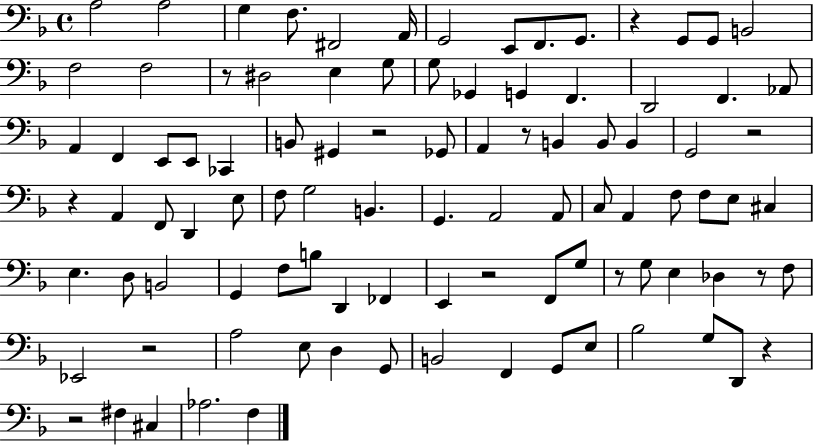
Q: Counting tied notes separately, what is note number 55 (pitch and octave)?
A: E3